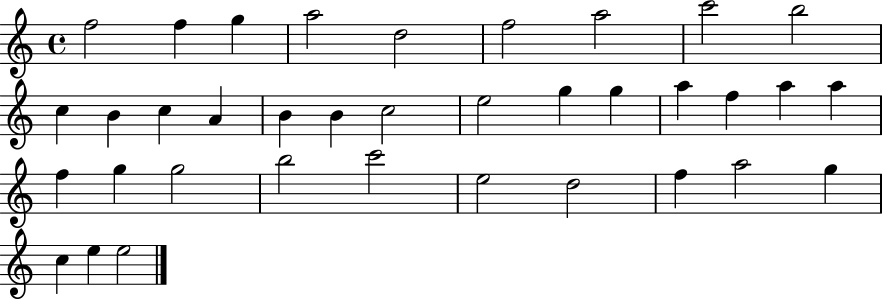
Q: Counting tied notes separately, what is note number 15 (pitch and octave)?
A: B4